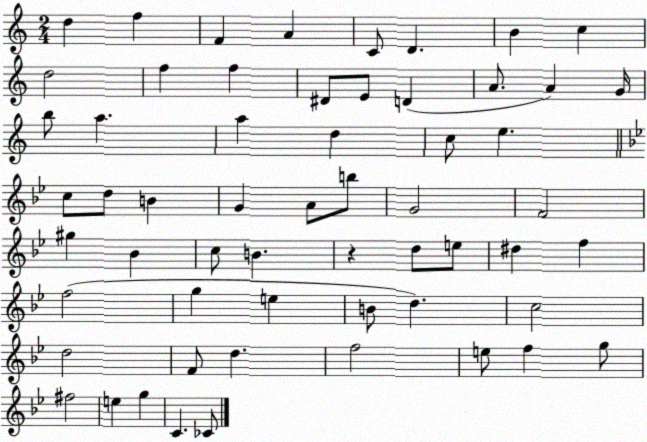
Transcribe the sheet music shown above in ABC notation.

X:1
T:
M:2/4
L:1/8
K:C
d2 f2 | F2 A2 | C D3 | B2 c2 |
d4 | f2 f2 | ^D E (=D2 | A3/2 A2) G/2 |
b a3 | a2 d2 | c e3 ||
K:Bb
c d =B2 | G2 A =b | G4 | F4 |
^g2 B2 | c =B3 | z2 d =e | ^d2 f2 |
(f4 | g2 =e2 | =B d3) | c4 |
d4 | F d3 | f4 | =e f2 g |
^f4 | =e2 g2 | C3 _C |]